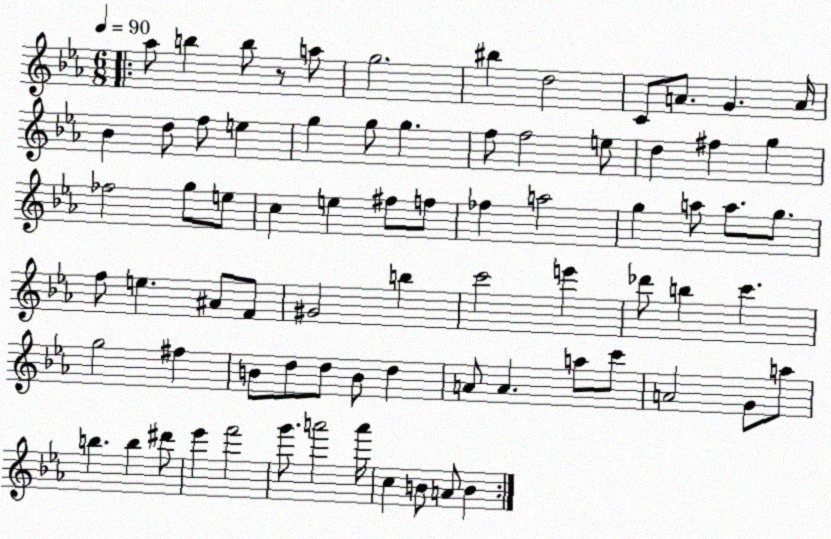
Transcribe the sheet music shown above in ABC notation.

X:1
T:
M:6/8
L:1/8
Q:1/4=90
K:Eb
|: a =b2 =b z =a | g6 | ^b2 d4 | C =A3/2 G3 =A/2 |
B2 d f =e2 | g2 g g3 | f f4 =e | d2 ^f2 g2 |
_f4 g =e | c2 =e2 ^f =f | _f2 =a4 | g2 =a =a3/2 g3/2 |
f =e3 ^A F | ^G4 =b2 | c'4 =e'2 | _d' =b2 c'3 |
g4 ^f2 | =B d d =B d2 | =A =A3 =a c' | =A4 G =a |
=b3 =b2 ^d' | e'2 f'4 | g'3/2 =a'4 =a'/2 | c2 =B =A =B2 :|